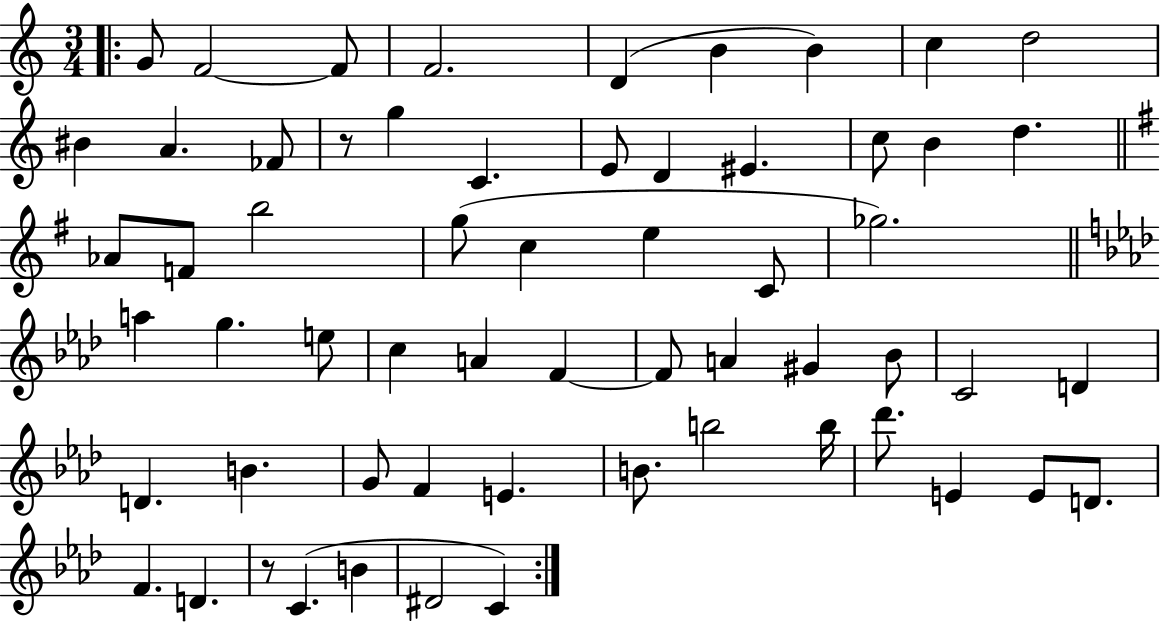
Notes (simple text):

G4/e F4/h F4/e F4/h. D4/q B4/q B4/q C5/q D5/h B#4/q A4/q. Fb4/e R/e G5/q C4/q. E4/e D4/q E#4/q. C5/e B4/q D5/q. Ab4/e F4/e B5/h G5/e C5/q E5/q C4/e Gb5/h. A5/q G5/q. E5/e C5/q A4/q F4/q F4/e A4/q G#4/q Bb4/e C4/h D4/q D4/q. B4/q. G4/e F4/q E4/q. B4/e. B5/h B5/s Db6/e. E4/q E4/e D4/e. F4/q. D4/q. R/e C4/q. B4/q D#4/h C4/q